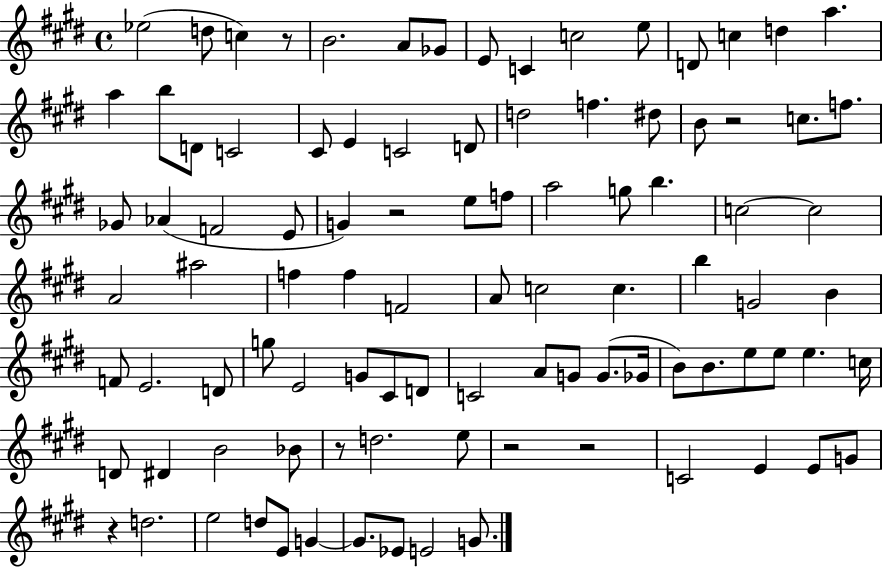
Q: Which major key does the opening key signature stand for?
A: E major